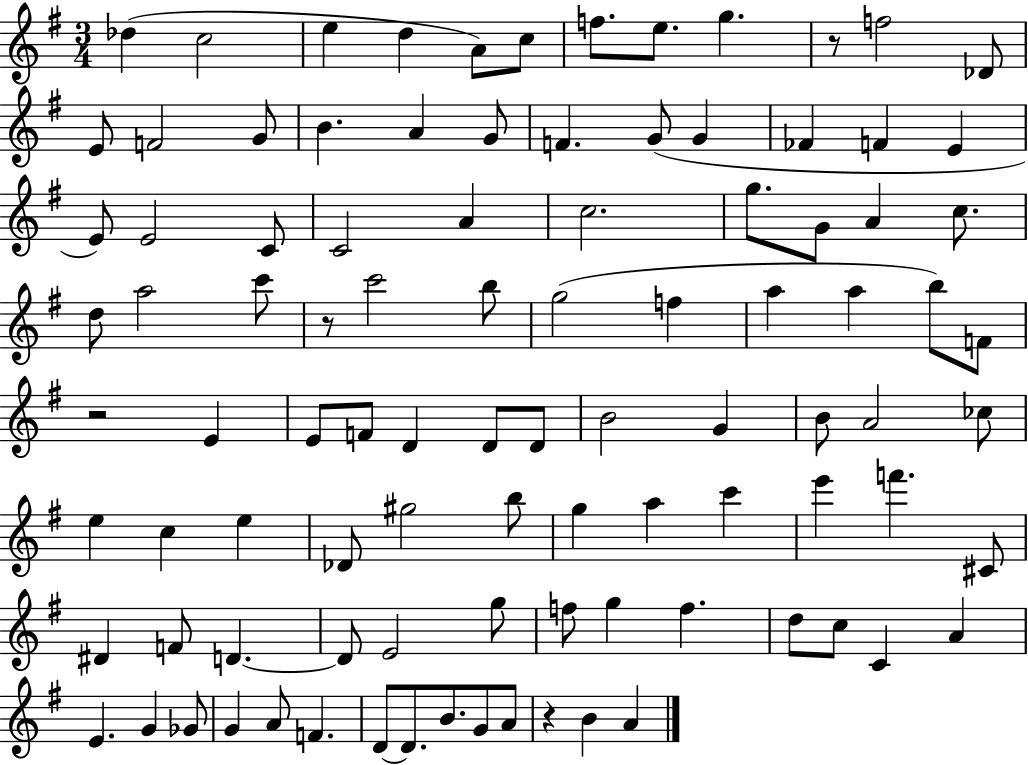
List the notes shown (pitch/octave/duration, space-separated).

Db5/q C5/h E5/q D5/q A4/e C5/e F5/e. E5/e. G5/q. R/e F5/h Db4/e E4/e F4/h G4/e B4/q. A4/q G4/e F4/q. G4/e G4/q Fb4/q F4/q E4/q E4/e E4/h C4/e C4/h A4/q C5/h. G5/e. G4/e A4/q C5/e. D5/e A5/h C6/e R/e C6/h B5/e G5/h F5/q A5/q A5/q B5/e F4/e R/h E4/q E4/e F4/e D4/q D4/e D4/e B4/h G4/q B4/e A4/h Cb5/e E5/q C5/q E5/q Db4/e G#5/h B5/e G5/q A5/q C6/q E6/q F6/q. C#4/e D#4/q F4/e D4/q. D4/e E4/h G5/e F5/e G5/q F5/q. D5/e C5/e C4/q A4/q E4/q. G4/q Gb4/e G4/q A4/e F4/q. D4/e D4/e. B4/e. G4/e A4/e R/q B4/q A4/q